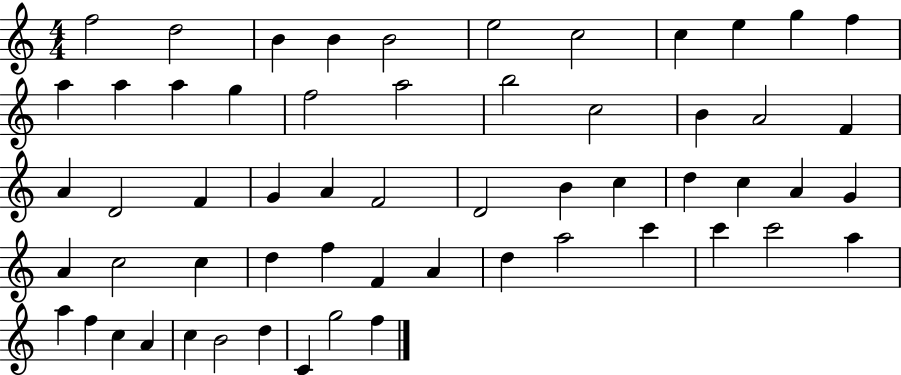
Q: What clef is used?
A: treble